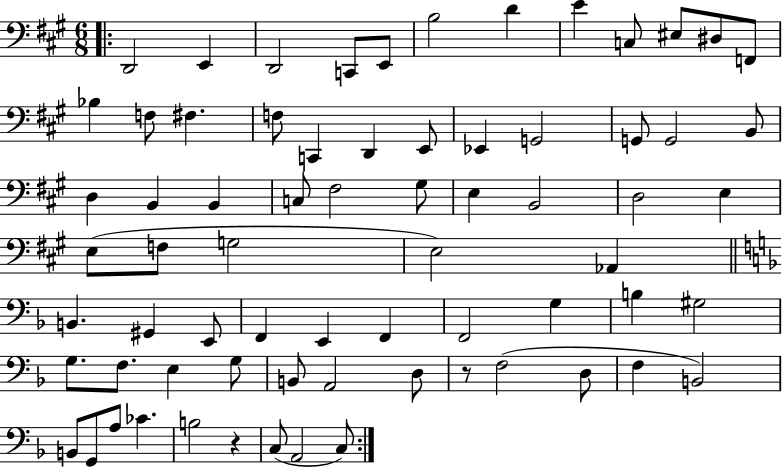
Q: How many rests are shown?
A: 2